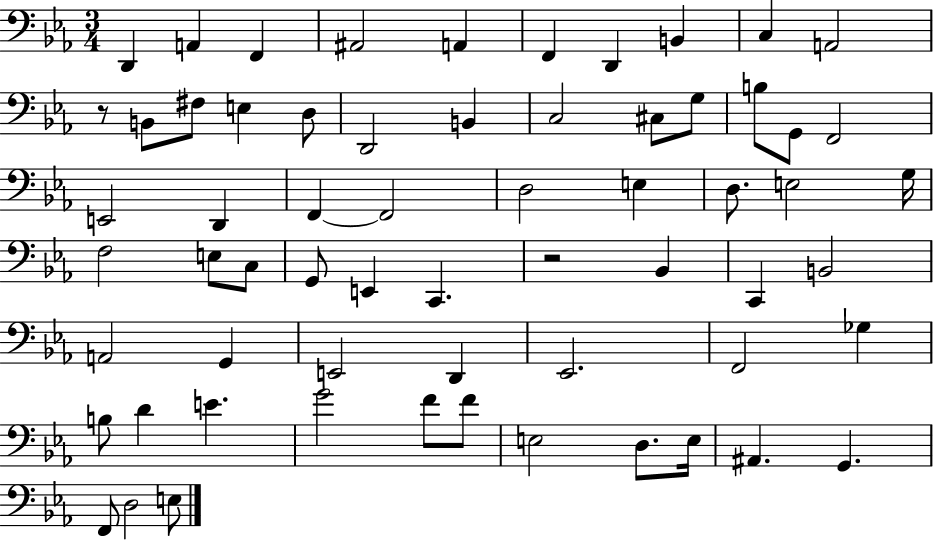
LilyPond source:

{
  \clef bass
  \numericTimeSignature
  \time 3/4
  \key ees \major
  d,4 a,4 f,4 | ais,2 a,4 | f,4 d,4 b,4 | c4 a,2 | \break r8 b,8 fis8 e4 d8 | d,2 b,4 | c2 cis8 g8 | b8 g,8 f,2 | \break e,2 d,4 | f,4~ f,2 | d2 e4 | d8. e2 g16 | \break f2 e8 c8 | g,8 e,4 c,4. | r2 bes,4 | c,4 b,2 | \break a,2 g,4 | e,2 d,4 | ees,2. | f,2 ges4 | \break b8 d'4 e'4. | g'2 f'8 f'8 | e2 d8. e16 | ais,4. g,4. | \break f,8 d2 e8 | \bar "|."
}